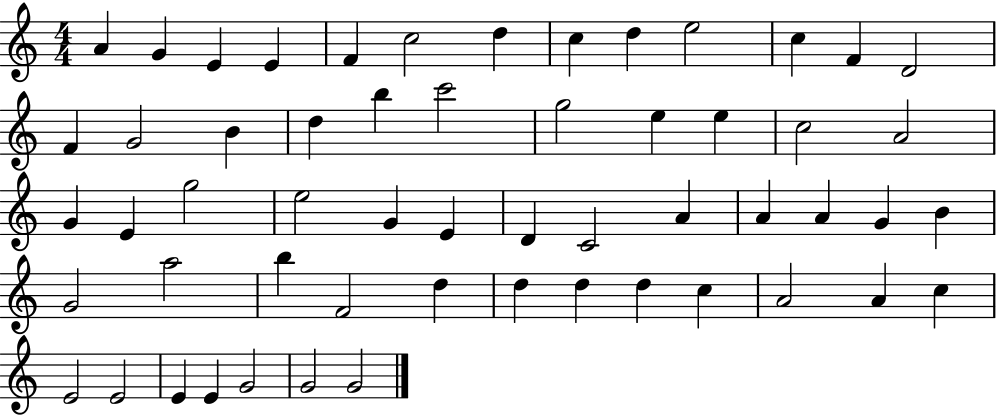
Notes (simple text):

A4/q G4/q E4/q E4/q F4/q C5/h D5/q C5/q D5/q E5/h C5/q F4/q D4/h F4/q G4/h B4/q D5/q B5/q C6/h G5/h E5/q E5/q C5/h A4/h G4/q E4/q G5/h E5/h G4/q E4/q D4/q C4/h A4/q A4/q A4/q G4/q B4/q G4/h A5/h B5/q F4/h D5/q D5/q D5/q D5/q C5/q A4/h A4/q C5/q E4/h E4/h E4/q E4/q G4/h G4/h G4/h